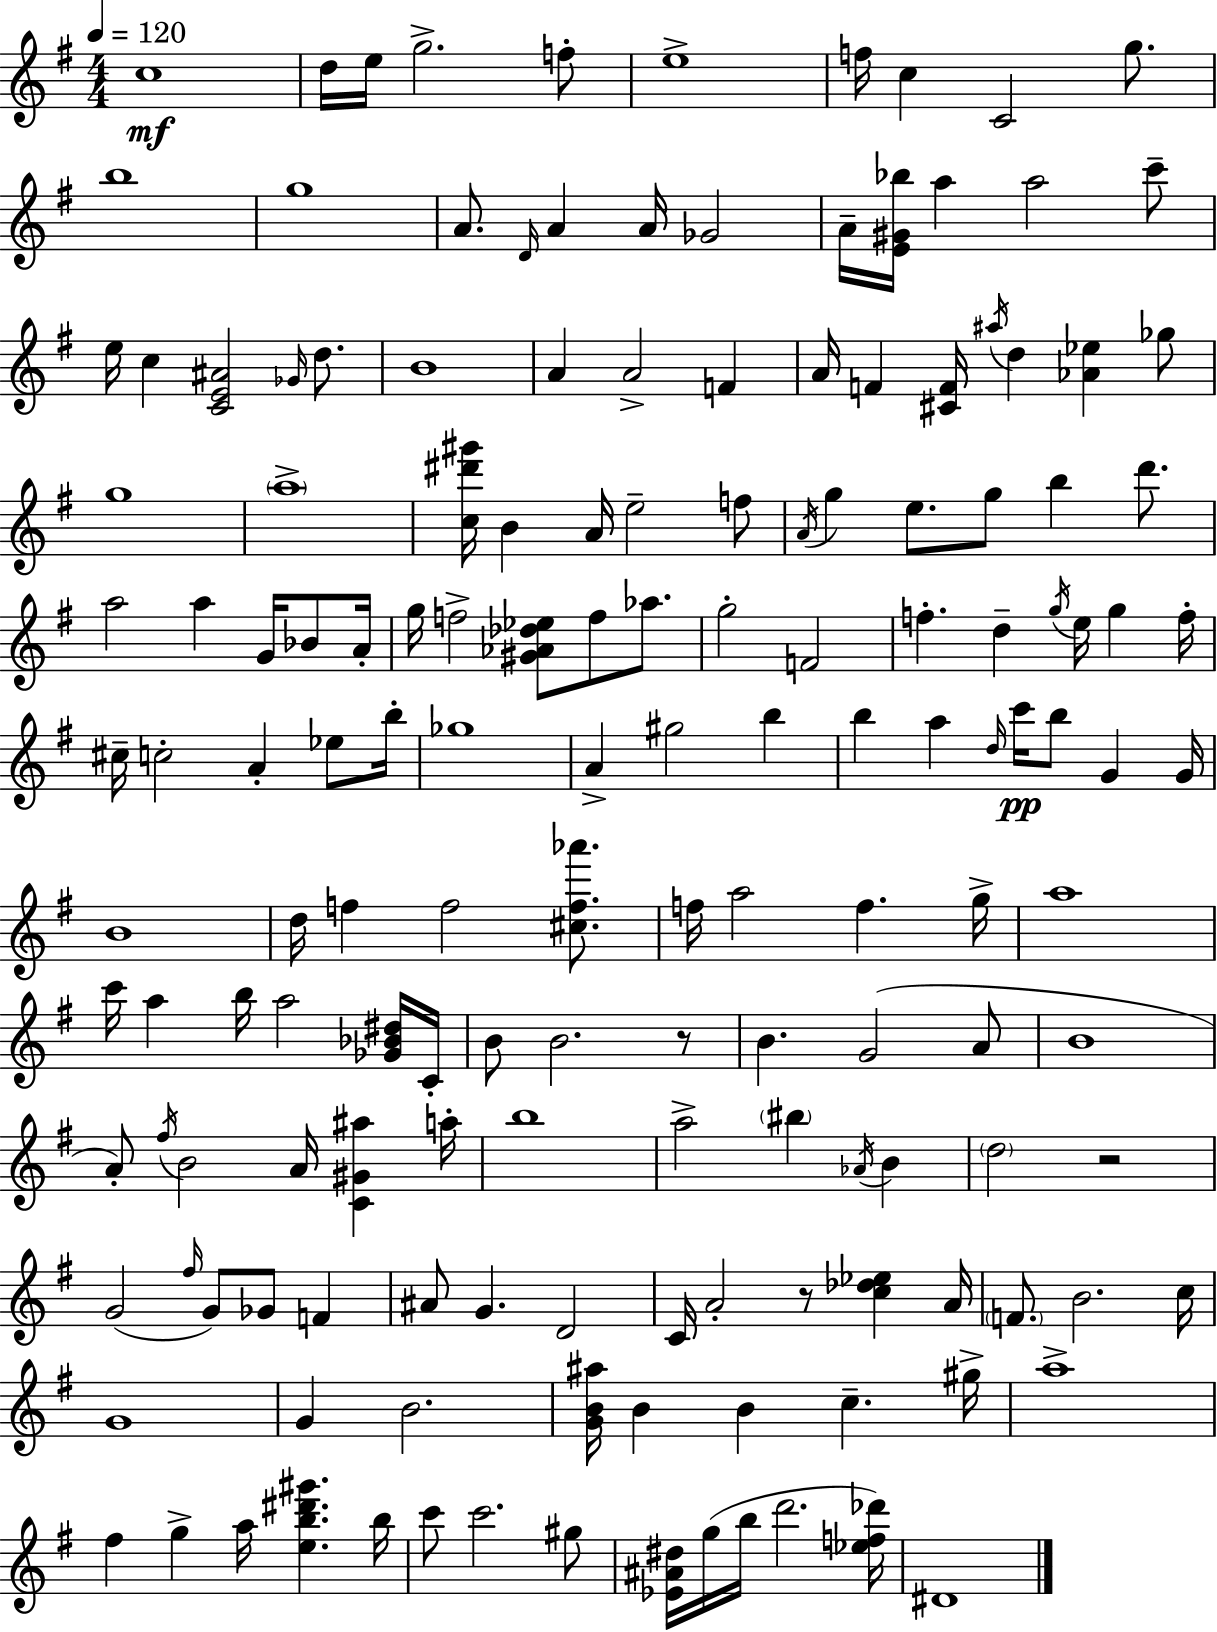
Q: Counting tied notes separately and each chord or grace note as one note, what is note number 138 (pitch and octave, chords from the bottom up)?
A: [G4,B4,A#5]